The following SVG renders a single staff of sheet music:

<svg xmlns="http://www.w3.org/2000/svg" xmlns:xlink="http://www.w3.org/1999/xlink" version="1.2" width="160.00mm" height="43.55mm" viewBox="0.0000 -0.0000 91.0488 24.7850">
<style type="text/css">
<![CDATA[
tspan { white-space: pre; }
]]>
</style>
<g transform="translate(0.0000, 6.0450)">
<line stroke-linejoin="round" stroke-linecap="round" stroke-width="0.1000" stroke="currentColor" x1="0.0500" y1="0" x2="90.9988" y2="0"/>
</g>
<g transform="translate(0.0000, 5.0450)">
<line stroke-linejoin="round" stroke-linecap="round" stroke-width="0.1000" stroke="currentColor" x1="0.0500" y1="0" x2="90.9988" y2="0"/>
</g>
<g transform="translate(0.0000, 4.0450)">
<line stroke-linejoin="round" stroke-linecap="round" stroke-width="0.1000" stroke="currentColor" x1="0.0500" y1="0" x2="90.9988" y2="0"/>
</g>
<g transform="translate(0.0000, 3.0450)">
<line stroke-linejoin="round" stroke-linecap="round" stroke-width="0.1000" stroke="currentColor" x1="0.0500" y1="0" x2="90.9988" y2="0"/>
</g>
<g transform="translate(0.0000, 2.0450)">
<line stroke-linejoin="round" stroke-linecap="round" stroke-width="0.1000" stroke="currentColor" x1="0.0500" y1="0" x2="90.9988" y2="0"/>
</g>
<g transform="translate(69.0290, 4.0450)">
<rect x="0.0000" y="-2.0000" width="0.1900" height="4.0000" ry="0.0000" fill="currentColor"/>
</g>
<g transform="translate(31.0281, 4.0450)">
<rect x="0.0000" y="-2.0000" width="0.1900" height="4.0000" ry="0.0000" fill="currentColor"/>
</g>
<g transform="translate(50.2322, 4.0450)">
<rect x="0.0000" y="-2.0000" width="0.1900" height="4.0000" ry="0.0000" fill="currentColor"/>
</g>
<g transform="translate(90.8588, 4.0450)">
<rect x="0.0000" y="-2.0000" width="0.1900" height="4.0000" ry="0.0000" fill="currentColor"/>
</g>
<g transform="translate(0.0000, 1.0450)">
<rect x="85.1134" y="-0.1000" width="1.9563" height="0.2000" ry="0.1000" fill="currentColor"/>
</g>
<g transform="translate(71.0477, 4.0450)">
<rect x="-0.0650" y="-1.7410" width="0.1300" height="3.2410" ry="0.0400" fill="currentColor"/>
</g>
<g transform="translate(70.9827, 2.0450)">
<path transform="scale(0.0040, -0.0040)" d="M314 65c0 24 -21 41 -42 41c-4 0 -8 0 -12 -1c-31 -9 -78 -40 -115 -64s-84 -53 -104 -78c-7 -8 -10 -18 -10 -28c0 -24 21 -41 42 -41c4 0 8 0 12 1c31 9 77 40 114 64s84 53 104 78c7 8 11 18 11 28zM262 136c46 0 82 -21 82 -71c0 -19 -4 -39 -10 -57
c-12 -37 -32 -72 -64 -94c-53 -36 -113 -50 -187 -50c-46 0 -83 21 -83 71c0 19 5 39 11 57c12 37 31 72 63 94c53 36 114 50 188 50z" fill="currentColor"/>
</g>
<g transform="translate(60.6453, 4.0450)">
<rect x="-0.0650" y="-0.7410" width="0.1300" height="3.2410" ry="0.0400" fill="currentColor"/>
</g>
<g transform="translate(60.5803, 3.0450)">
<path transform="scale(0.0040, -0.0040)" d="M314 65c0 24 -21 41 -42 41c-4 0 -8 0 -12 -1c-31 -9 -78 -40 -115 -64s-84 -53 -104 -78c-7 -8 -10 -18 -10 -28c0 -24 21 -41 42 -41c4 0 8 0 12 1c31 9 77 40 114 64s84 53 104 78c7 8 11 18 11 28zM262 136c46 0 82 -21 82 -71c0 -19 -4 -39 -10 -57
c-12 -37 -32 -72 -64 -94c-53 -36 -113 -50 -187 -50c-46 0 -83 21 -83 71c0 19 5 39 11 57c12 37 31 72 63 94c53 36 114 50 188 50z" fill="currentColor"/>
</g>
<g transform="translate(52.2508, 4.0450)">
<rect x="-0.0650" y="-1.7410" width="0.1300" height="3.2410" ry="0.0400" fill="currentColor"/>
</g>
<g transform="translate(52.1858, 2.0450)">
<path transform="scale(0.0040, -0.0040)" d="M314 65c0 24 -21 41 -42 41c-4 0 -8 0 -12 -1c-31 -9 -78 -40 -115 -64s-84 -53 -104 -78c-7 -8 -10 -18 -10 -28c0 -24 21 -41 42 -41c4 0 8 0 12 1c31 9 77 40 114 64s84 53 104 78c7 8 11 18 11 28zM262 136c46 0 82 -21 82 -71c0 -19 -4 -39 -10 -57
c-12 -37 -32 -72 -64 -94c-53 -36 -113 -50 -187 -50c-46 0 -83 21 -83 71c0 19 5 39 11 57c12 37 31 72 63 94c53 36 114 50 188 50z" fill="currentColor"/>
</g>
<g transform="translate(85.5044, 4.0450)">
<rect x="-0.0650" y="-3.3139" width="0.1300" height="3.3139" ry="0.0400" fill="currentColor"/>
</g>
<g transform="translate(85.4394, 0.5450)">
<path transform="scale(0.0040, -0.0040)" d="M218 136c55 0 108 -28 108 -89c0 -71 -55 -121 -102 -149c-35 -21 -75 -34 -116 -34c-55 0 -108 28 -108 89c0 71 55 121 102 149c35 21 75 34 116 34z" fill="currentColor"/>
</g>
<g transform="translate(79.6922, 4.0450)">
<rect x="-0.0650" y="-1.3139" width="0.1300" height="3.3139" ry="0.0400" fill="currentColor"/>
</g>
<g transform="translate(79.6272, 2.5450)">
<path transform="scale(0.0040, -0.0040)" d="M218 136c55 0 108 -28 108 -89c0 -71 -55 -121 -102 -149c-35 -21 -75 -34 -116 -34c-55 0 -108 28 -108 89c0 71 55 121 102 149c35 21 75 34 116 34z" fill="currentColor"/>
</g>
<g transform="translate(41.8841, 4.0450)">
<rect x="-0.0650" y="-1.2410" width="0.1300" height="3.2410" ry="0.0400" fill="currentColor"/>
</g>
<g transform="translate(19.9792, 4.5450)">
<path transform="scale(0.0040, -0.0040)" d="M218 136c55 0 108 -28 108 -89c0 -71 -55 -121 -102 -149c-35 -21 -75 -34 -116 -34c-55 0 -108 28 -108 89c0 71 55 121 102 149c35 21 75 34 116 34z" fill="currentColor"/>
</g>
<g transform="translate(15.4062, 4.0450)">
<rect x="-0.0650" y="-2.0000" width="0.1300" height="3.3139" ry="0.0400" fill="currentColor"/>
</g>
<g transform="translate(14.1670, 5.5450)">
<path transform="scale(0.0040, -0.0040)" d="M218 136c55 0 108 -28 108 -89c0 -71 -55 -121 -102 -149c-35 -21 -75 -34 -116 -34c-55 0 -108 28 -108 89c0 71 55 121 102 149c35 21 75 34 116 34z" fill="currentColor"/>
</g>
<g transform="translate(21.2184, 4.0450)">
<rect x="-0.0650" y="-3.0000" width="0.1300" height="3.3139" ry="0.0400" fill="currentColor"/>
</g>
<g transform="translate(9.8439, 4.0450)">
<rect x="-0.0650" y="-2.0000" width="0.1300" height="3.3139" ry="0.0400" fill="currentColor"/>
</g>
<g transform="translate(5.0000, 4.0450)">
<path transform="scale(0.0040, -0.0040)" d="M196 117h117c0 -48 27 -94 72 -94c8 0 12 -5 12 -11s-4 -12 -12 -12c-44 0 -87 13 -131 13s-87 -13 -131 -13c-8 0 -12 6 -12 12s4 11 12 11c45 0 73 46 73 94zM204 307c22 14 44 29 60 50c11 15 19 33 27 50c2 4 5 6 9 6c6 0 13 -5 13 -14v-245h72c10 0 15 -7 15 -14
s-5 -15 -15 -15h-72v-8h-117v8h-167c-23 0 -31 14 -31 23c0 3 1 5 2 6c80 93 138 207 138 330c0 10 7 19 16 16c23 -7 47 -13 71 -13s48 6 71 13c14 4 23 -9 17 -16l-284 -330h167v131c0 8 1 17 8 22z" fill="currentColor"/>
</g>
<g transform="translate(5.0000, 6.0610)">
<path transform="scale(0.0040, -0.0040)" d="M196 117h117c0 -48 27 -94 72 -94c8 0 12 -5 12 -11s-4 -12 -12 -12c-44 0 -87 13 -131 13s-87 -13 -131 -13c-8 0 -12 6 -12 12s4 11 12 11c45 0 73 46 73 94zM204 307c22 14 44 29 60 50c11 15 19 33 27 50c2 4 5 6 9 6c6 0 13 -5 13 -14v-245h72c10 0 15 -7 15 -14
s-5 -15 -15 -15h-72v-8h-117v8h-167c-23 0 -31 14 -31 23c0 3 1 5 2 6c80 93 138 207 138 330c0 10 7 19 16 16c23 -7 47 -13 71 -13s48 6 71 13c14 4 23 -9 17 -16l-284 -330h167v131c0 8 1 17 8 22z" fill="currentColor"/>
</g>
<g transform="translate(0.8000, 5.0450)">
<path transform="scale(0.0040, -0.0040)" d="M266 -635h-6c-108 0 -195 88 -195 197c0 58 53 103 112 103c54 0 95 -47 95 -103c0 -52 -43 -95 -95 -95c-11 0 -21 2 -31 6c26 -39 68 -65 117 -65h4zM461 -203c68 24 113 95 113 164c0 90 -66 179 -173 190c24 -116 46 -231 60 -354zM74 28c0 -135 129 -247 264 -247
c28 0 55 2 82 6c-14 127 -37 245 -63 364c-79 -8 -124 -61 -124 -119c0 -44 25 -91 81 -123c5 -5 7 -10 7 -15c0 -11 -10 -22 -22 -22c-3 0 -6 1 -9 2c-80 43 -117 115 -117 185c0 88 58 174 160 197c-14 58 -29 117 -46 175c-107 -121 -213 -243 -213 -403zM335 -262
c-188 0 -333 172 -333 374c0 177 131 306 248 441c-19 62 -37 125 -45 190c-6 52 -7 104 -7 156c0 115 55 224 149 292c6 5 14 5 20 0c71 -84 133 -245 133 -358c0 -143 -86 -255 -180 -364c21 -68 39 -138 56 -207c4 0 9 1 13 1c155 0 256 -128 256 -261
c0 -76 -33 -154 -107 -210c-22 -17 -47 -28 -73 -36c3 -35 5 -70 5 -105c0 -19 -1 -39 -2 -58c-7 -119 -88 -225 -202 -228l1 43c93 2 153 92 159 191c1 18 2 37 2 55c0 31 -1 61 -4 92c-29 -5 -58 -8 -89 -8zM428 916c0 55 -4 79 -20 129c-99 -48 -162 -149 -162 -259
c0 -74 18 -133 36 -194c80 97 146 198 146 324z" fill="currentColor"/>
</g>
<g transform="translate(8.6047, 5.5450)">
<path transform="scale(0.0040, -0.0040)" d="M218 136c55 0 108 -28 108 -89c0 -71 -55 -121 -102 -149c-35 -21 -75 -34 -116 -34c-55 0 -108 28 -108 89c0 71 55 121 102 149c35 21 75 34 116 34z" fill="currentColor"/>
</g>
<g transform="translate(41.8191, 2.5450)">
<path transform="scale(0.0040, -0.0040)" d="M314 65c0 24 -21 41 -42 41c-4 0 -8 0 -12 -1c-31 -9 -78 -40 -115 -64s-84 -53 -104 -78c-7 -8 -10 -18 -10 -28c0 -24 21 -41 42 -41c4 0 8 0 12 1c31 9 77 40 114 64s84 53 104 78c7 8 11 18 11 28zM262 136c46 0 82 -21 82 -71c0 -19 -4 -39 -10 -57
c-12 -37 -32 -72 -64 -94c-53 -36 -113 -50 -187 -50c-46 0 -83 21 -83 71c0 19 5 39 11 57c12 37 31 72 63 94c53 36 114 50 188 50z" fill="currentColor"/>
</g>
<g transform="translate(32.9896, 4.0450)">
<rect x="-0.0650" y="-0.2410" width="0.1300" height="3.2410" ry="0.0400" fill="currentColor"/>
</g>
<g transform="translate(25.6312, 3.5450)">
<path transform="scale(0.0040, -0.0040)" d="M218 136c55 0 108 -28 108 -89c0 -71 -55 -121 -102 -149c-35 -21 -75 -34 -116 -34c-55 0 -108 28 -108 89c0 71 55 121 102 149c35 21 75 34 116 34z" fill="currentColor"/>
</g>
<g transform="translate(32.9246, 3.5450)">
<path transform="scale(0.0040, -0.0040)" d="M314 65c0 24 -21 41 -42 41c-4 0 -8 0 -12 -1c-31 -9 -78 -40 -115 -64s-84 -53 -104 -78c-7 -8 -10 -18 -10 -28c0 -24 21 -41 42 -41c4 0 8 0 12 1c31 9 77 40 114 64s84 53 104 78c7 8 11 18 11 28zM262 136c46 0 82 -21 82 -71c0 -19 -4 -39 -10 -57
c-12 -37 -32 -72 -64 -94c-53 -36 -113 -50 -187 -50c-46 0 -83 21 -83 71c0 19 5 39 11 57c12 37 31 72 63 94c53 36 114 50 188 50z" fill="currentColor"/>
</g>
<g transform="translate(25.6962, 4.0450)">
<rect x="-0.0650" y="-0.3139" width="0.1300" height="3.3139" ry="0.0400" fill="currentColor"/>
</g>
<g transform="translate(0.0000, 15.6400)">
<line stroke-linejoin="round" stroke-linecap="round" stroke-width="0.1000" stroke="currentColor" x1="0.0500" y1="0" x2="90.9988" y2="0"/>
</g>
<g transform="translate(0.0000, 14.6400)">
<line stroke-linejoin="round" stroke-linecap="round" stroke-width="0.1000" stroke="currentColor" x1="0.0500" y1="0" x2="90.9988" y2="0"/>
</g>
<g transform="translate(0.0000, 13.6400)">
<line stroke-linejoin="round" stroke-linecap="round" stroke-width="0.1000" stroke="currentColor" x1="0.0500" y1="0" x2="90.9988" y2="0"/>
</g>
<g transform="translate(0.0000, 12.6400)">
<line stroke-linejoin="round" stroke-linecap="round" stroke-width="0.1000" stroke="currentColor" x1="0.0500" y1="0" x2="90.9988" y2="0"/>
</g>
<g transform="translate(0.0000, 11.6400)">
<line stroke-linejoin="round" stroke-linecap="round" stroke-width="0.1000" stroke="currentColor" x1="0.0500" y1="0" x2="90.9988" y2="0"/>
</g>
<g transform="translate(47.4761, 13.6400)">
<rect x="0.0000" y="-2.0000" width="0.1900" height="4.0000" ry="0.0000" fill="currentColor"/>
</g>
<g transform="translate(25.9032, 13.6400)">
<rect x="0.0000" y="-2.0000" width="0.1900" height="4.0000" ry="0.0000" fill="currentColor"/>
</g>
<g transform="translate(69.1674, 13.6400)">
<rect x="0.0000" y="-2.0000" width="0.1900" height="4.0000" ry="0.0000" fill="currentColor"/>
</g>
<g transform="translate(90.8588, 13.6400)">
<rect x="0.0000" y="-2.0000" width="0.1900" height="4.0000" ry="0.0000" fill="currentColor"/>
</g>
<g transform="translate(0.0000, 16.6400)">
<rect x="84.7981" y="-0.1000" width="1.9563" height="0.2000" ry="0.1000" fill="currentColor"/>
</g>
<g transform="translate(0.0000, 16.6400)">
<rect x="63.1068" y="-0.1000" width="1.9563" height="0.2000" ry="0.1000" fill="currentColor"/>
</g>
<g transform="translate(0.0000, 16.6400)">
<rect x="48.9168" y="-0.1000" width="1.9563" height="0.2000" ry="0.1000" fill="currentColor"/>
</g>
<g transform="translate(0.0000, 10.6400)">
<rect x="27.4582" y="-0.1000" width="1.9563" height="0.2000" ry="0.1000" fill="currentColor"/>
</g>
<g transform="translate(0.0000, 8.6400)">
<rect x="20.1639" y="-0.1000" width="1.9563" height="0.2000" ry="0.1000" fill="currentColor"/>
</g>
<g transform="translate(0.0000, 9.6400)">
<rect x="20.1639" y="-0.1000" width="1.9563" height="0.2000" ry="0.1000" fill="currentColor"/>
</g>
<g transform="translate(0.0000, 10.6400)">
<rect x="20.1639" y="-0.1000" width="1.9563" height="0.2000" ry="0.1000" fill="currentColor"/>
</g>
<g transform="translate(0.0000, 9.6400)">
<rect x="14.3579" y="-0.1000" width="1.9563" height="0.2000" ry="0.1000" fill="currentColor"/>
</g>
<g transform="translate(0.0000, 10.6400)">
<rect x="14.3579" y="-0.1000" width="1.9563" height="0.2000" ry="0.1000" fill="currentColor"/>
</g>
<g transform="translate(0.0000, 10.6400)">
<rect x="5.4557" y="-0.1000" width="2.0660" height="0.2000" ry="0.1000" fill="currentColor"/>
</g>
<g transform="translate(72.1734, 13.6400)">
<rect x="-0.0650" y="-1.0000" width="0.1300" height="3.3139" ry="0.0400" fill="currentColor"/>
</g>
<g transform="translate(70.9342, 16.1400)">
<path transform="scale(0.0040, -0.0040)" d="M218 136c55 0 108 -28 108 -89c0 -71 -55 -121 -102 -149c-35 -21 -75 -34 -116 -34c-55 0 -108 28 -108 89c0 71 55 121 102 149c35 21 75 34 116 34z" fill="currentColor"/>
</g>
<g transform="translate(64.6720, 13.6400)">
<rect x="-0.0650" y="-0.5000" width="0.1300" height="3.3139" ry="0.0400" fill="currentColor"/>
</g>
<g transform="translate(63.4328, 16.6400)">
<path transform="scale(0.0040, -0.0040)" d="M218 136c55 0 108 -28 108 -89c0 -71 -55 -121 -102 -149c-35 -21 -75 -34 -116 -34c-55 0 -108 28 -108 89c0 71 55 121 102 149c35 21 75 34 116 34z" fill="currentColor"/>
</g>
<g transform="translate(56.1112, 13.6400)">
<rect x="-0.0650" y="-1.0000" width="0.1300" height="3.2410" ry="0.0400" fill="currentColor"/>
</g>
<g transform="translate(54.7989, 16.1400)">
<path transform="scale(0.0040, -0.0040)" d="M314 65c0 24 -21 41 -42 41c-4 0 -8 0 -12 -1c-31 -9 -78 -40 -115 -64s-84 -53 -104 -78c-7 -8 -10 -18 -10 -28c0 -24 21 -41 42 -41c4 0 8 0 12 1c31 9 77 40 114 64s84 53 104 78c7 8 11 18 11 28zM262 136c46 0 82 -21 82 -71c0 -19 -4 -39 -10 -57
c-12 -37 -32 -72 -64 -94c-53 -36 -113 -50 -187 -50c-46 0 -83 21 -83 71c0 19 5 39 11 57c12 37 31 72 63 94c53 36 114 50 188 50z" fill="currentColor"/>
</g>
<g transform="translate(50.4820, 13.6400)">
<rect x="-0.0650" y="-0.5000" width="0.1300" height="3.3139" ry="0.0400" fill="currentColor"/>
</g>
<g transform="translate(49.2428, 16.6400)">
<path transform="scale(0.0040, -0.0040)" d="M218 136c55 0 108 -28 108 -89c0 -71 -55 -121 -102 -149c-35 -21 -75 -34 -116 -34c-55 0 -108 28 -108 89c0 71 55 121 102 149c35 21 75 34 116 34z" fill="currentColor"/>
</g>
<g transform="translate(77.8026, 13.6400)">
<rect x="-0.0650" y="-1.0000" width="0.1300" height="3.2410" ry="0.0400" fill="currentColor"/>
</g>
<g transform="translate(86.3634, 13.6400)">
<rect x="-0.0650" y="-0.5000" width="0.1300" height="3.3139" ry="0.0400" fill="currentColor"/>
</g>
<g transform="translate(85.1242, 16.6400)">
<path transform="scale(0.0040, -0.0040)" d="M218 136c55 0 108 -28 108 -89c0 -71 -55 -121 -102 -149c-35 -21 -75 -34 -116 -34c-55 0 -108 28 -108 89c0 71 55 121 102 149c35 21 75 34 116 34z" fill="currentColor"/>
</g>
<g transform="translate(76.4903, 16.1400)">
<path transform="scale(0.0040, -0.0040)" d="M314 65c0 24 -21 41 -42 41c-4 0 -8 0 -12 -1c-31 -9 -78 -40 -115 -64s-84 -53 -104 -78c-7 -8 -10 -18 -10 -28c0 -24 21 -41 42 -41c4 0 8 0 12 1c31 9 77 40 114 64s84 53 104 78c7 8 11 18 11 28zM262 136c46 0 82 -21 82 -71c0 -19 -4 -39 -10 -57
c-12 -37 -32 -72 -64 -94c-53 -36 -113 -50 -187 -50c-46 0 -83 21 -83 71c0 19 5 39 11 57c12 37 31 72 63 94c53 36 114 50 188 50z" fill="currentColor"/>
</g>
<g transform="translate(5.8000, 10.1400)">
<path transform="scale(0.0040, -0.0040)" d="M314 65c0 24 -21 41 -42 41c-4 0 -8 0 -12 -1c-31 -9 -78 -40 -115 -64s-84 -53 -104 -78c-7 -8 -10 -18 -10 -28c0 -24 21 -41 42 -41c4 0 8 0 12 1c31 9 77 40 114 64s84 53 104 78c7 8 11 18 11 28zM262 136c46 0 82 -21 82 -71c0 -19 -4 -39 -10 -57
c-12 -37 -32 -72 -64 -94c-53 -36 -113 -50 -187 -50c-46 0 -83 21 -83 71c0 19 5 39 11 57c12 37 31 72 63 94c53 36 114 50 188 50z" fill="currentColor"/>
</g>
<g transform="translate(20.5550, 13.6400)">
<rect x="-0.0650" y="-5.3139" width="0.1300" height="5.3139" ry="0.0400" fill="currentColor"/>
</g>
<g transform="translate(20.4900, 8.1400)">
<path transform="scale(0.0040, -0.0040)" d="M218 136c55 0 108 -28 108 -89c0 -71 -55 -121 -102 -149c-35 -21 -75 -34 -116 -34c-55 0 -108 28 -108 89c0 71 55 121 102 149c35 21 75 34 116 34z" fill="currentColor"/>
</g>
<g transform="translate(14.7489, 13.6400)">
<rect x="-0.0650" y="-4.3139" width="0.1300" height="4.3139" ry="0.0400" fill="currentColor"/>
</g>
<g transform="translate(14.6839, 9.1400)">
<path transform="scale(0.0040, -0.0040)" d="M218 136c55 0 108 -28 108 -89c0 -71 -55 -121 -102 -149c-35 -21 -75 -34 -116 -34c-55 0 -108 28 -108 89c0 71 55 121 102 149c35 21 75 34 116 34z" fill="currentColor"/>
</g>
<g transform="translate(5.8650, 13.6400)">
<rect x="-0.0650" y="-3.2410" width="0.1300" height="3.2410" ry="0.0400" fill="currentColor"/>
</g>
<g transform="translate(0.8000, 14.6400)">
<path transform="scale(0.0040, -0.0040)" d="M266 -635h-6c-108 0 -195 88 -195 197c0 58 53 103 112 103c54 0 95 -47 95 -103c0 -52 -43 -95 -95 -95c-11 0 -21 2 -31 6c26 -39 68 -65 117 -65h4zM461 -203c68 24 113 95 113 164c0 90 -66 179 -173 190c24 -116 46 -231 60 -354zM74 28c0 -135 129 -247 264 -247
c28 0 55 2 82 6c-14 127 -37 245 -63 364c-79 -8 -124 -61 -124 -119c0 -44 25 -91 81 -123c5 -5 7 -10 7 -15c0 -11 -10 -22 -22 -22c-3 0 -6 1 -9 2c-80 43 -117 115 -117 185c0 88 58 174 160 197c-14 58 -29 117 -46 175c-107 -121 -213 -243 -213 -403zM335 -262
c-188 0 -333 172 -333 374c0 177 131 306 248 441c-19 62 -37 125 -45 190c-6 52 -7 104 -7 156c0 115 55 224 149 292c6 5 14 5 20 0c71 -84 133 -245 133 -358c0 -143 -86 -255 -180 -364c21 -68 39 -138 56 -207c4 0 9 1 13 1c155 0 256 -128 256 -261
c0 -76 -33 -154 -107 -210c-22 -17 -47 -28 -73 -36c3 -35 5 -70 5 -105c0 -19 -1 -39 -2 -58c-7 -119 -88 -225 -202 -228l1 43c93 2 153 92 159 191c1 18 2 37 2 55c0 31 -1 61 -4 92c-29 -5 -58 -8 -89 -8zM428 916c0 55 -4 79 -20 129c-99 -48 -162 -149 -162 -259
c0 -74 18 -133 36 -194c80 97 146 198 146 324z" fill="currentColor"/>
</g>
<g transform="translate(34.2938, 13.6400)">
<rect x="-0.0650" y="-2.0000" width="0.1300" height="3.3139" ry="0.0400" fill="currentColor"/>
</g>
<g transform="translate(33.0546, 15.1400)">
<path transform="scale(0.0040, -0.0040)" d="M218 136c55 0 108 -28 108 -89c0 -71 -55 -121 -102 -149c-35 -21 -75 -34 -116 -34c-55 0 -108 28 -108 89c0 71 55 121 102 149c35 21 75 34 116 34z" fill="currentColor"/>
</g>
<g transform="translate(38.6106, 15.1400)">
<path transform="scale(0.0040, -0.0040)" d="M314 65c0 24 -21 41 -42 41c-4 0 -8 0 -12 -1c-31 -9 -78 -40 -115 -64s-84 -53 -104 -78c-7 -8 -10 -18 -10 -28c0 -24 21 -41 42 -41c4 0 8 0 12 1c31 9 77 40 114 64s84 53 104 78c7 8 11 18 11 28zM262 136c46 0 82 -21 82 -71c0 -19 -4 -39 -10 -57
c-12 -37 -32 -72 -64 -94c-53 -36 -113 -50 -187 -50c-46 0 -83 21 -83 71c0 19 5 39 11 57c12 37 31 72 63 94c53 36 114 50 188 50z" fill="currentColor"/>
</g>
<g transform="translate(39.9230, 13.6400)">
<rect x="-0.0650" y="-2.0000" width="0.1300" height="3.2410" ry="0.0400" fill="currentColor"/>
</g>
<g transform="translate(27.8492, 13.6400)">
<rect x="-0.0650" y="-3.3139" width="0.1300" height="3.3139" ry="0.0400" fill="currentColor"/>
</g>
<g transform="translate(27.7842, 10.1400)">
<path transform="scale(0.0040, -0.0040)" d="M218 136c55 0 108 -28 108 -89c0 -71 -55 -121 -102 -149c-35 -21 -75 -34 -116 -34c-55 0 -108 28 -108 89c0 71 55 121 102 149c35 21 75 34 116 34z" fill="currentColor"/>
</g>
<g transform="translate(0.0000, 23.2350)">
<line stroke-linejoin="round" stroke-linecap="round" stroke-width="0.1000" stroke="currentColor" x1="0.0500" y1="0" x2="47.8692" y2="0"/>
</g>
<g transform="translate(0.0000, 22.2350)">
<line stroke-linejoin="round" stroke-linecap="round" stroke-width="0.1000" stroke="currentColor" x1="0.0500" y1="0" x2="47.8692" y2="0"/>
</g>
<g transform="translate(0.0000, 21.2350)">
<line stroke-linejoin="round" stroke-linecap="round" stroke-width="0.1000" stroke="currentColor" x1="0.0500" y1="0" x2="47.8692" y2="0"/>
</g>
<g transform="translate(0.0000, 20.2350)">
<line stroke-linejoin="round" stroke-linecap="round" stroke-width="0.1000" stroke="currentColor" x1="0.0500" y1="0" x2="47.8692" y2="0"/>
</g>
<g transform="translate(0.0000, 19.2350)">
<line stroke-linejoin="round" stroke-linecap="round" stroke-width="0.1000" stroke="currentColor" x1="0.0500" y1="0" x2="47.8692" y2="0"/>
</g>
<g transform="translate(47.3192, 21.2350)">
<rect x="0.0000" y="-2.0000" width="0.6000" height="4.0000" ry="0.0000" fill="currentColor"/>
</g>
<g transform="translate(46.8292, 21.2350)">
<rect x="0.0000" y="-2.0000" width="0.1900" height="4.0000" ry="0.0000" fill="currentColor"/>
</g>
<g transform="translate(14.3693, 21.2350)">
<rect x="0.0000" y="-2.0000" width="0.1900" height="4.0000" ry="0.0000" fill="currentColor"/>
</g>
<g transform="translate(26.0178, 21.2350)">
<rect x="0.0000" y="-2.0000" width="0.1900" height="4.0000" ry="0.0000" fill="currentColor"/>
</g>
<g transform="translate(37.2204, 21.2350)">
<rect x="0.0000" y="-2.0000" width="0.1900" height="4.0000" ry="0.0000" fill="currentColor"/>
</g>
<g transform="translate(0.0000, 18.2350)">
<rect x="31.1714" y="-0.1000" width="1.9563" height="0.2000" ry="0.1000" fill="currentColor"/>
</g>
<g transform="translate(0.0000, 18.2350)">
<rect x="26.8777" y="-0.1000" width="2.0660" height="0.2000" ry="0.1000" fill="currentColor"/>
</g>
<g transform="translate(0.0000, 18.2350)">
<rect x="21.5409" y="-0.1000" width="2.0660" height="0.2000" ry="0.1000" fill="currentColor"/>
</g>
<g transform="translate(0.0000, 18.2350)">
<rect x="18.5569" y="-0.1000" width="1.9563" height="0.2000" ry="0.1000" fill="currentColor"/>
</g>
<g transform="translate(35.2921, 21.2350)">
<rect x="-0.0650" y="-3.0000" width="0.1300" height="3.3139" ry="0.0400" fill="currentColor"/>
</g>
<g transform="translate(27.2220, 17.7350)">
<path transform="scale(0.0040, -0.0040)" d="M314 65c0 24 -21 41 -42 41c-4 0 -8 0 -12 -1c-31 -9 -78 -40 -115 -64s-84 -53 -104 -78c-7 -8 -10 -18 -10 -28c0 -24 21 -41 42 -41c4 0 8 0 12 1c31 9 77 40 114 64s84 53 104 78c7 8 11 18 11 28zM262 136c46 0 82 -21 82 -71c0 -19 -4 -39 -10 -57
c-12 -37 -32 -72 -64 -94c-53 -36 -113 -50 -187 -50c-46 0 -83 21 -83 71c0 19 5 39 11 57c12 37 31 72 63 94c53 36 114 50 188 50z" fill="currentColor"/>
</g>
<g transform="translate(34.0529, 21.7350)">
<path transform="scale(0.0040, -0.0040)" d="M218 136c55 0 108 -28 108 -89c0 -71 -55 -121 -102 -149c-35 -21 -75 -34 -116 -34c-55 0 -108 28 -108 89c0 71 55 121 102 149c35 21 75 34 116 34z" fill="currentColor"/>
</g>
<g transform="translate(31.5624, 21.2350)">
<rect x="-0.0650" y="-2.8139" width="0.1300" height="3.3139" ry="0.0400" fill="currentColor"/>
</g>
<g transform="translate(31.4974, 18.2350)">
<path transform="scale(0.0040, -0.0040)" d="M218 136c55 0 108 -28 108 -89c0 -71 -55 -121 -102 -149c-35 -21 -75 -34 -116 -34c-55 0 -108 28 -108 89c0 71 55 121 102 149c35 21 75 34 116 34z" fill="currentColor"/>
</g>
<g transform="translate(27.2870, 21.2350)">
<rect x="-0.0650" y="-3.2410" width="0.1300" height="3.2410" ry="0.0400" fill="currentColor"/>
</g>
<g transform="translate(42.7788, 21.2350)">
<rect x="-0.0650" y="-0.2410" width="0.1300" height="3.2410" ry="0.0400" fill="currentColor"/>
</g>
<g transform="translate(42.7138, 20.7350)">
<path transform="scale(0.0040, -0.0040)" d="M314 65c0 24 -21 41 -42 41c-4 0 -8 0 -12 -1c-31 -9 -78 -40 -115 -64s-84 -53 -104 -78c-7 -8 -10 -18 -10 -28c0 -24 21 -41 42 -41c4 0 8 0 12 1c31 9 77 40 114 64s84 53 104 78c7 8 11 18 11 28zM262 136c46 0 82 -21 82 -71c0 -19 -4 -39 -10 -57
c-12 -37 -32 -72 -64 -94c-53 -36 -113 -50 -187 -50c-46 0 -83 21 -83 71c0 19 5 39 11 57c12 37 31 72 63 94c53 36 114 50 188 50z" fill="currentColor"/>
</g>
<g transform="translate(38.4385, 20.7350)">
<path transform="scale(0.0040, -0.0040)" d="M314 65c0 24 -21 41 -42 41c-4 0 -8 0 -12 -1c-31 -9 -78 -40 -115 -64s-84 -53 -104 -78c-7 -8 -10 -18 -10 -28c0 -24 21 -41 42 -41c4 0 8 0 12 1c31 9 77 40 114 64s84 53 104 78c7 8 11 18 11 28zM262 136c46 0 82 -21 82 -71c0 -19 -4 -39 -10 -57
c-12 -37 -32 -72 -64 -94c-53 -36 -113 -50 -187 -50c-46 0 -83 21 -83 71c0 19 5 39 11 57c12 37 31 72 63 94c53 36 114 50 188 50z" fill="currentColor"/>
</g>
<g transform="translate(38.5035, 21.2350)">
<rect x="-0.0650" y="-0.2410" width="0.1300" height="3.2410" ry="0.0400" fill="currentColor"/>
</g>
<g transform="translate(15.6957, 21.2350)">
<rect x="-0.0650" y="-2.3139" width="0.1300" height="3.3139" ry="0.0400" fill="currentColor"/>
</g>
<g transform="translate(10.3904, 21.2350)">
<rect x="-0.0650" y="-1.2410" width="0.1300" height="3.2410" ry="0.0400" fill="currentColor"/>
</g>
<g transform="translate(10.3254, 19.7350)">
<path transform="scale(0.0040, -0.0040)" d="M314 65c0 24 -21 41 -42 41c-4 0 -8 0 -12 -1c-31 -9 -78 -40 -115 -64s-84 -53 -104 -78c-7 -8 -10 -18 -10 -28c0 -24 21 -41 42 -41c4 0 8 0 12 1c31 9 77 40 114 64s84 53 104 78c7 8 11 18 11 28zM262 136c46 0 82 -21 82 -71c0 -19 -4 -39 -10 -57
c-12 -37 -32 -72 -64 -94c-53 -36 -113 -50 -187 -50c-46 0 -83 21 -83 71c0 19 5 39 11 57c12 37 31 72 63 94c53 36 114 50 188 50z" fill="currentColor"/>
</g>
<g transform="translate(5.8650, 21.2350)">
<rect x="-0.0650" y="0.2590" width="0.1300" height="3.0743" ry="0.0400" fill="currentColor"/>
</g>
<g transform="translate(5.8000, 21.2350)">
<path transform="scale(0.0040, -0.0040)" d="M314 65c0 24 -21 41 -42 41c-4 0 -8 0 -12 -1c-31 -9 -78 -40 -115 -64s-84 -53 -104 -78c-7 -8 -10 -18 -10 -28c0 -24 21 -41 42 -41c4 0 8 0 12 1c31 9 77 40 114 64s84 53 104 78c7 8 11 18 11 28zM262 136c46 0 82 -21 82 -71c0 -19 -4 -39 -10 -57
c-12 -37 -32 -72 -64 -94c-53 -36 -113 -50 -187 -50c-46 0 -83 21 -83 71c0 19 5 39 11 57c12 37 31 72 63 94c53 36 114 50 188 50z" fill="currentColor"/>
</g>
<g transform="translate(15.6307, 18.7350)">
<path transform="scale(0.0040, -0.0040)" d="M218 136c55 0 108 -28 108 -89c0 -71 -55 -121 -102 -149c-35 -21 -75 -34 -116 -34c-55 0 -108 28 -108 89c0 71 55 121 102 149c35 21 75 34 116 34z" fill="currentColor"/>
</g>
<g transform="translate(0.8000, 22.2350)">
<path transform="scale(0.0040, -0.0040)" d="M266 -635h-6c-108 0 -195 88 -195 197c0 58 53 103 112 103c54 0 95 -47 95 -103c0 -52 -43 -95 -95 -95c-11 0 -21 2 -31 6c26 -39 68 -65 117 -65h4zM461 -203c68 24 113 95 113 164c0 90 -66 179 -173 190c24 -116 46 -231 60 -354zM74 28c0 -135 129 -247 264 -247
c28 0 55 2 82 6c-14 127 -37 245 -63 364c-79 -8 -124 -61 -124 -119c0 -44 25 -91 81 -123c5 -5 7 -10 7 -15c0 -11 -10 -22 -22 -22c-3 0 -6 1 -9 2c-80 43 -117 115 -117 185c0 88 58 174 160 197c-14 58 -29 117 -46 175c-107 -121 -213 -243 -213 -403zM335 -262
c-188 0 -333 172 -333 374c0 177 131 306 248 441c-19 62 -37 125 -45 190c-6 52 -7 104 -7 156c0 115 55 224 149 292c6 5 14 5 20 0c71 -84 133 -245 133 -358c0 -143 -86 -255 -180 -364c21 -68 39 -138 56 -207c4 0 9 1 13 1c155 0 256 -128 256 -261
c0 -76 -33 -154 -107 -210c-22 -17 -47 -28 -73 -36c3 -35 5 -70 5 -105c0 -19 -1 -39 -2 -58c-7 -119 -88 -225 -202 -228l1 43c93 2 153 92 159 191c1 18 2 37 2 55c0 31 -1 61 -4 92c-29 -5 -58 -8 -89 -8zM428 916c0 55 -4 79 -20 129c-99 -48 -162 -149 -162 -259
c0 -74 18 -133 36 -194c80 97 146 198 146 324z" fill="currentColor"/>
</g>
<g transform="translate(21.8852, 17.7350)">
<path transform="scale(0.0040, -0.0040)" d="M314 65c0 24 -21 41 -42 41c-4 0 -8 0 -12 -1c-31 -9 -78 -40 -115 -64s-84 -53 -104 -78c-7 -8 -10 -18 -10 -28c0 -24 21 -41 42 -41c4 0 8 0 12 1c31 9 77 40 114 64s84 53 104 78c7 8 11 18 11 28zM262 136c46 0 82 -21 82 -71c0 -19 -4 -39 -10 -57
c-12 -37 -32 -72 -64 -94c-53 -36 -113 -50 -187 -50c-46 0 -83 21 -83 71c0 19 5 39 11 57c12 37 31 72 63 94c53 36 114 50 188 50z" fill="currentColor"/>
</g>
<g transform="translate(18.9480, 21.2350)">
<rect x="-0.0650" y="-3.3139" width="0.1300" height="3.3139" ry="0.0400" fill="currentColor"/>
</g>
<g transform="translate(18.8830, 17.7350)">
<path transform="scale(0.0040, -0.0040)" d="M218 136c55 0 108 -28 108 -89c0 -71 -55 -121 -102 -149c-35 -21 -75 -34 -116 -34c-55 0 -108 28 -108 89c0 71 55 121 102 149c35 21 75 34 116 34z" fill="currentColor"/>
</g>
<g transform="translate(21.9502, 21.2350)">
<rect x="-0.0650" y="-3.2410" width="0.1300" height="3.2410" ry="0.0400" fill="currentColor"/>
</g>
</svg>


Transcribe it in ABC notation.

X:1
T:
M:4/4
L:1/8
K:C
F2 F2 A2 c2 | c4 e4 | f4 d4 | f4 e2 b2 |
b4 d'2 f'2 | b2 F2 F4 | C2 D4 C2 | D2 D4 C2 |
B4 e4 | g2 b2 b4 | b4 a2 A2 | c4 c4 |]